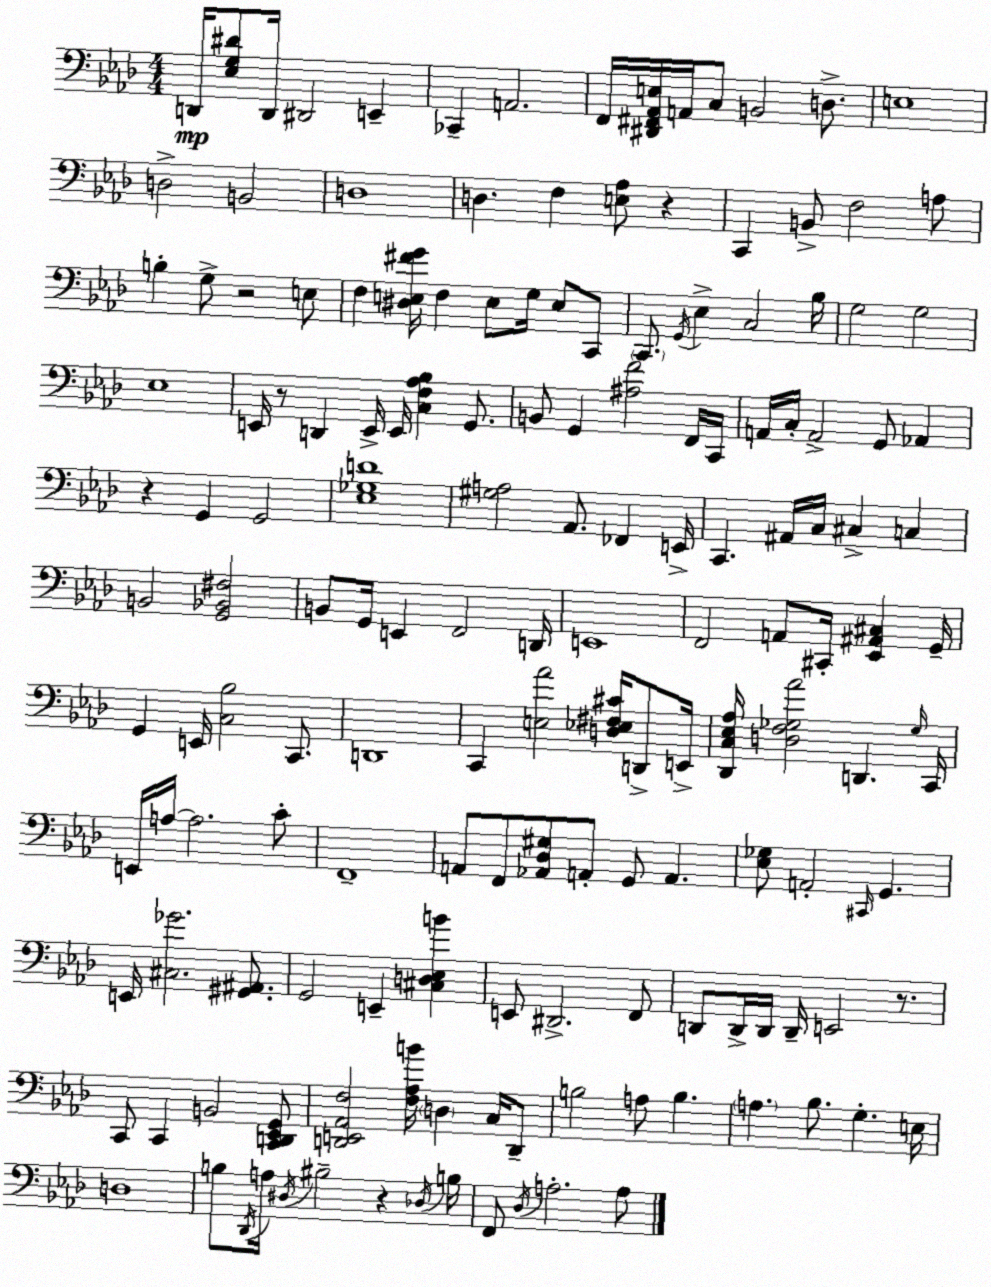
X:1
T:
M:4/4
L:1/8
K:Ab clef=bass
!mp!=D,,/2 [E,G,^D] =D,,/2 ^D,,4 !tenuto!=E,,2 | !tenuto!_C,,2 =A,,6 | F,,/2 [^D,,^F,,A,,=E,]/2 =A,,/2 C, =B,,4 !accent!=D,3/2 | =E,8 |
!accent!=D,4 =B,,4 | =D,8 | =D,3 F,2 [=E,A,] z2 | C,,2 !accent!=B,, F,4 =A, |
.=B,2 !accent!G, z4 =E, | F,2 [^D,=E,^FG]/2 =F,2 =E, G,/2 =E, C,, | C,,3/2 {/G,,/2} !accent!E,2 C,4 B,/2 | G,4 G,4 |
E,8 | =E,,/2 z =D,,2 !accent!=E,,/2 =E,,/2 [C,F,A,B,]2 G,,3/2 | =B,, G,,2 [^A,F]4 F,,/2 C,,/2 | =A,,/2 .C,/2 !accent!=A,,4 G,, _A,,2 |
z2 G,,2 G,,4 | [E,_G,=D]8 | [^G,=A,]4 _A,,3/2 _F,,2 !accent!=E,,/2 | C,,3 ^A,,/2 C,/2 !accent!^C,2 =C,2 |
=B,,4 [G,,_B,,^F,]4 | =B,, G,,/2 =E,,2 F,,4 =D,,/2 | =E,,8 | F,,4 =A,, .^C,,/2 [E,,^A,,^C,]2 !tenuto!G,,/2 |
G,,2 =E,,/2 [C,B,]4 C,,3/2 | =D,,8 | C,,2 [=E,A]4 [=D,_E,^F,^C]/2 !accent!=D,, !accent!=E,,/2 | [D,,C,E,A,]/2 [=D,F,_G,A]4 =D,,3 {_G,/2} C,,/2 |
=E,,/2 =A,/2- =A,6 .C | !tenuto!F,,8 | =A,, F,, [_A,,D,^G,] .=A,, =G,, =A,,3 | [E,_G,] .=A,,4 {^C,,/2} =G,,3 |
=E,,/2 [^C,_G]6 [^G,,^A,,]3/2 | G,,4 !tenuto!=E,,2 [^C,=D,_E,=B]2 | =E,, !accent!^D,,6 F,, | =D,, !accent!=D,,/2 =D,,/2 !tenuto!=D,,/2 =E,,4 z3/2 |
C,, C,,2 =B,,4 [C,,=D,,E,,G,,] | [=D,,=E,,A,,F,]4 [F,A,=B]/2 =D,2 C,/2 !tenuto!=D,, | =B,4 =A, =B,3 | =A,3 B,3/2 .G,3 =E,/2 |
=D,8 | =B, {/D,,/2} =A,/2 {/^D,/2} !tenuto!^B,4 z2 {/_D,/2} =B,/2 | F,, {/D,/2} .=A,6 =A, |]